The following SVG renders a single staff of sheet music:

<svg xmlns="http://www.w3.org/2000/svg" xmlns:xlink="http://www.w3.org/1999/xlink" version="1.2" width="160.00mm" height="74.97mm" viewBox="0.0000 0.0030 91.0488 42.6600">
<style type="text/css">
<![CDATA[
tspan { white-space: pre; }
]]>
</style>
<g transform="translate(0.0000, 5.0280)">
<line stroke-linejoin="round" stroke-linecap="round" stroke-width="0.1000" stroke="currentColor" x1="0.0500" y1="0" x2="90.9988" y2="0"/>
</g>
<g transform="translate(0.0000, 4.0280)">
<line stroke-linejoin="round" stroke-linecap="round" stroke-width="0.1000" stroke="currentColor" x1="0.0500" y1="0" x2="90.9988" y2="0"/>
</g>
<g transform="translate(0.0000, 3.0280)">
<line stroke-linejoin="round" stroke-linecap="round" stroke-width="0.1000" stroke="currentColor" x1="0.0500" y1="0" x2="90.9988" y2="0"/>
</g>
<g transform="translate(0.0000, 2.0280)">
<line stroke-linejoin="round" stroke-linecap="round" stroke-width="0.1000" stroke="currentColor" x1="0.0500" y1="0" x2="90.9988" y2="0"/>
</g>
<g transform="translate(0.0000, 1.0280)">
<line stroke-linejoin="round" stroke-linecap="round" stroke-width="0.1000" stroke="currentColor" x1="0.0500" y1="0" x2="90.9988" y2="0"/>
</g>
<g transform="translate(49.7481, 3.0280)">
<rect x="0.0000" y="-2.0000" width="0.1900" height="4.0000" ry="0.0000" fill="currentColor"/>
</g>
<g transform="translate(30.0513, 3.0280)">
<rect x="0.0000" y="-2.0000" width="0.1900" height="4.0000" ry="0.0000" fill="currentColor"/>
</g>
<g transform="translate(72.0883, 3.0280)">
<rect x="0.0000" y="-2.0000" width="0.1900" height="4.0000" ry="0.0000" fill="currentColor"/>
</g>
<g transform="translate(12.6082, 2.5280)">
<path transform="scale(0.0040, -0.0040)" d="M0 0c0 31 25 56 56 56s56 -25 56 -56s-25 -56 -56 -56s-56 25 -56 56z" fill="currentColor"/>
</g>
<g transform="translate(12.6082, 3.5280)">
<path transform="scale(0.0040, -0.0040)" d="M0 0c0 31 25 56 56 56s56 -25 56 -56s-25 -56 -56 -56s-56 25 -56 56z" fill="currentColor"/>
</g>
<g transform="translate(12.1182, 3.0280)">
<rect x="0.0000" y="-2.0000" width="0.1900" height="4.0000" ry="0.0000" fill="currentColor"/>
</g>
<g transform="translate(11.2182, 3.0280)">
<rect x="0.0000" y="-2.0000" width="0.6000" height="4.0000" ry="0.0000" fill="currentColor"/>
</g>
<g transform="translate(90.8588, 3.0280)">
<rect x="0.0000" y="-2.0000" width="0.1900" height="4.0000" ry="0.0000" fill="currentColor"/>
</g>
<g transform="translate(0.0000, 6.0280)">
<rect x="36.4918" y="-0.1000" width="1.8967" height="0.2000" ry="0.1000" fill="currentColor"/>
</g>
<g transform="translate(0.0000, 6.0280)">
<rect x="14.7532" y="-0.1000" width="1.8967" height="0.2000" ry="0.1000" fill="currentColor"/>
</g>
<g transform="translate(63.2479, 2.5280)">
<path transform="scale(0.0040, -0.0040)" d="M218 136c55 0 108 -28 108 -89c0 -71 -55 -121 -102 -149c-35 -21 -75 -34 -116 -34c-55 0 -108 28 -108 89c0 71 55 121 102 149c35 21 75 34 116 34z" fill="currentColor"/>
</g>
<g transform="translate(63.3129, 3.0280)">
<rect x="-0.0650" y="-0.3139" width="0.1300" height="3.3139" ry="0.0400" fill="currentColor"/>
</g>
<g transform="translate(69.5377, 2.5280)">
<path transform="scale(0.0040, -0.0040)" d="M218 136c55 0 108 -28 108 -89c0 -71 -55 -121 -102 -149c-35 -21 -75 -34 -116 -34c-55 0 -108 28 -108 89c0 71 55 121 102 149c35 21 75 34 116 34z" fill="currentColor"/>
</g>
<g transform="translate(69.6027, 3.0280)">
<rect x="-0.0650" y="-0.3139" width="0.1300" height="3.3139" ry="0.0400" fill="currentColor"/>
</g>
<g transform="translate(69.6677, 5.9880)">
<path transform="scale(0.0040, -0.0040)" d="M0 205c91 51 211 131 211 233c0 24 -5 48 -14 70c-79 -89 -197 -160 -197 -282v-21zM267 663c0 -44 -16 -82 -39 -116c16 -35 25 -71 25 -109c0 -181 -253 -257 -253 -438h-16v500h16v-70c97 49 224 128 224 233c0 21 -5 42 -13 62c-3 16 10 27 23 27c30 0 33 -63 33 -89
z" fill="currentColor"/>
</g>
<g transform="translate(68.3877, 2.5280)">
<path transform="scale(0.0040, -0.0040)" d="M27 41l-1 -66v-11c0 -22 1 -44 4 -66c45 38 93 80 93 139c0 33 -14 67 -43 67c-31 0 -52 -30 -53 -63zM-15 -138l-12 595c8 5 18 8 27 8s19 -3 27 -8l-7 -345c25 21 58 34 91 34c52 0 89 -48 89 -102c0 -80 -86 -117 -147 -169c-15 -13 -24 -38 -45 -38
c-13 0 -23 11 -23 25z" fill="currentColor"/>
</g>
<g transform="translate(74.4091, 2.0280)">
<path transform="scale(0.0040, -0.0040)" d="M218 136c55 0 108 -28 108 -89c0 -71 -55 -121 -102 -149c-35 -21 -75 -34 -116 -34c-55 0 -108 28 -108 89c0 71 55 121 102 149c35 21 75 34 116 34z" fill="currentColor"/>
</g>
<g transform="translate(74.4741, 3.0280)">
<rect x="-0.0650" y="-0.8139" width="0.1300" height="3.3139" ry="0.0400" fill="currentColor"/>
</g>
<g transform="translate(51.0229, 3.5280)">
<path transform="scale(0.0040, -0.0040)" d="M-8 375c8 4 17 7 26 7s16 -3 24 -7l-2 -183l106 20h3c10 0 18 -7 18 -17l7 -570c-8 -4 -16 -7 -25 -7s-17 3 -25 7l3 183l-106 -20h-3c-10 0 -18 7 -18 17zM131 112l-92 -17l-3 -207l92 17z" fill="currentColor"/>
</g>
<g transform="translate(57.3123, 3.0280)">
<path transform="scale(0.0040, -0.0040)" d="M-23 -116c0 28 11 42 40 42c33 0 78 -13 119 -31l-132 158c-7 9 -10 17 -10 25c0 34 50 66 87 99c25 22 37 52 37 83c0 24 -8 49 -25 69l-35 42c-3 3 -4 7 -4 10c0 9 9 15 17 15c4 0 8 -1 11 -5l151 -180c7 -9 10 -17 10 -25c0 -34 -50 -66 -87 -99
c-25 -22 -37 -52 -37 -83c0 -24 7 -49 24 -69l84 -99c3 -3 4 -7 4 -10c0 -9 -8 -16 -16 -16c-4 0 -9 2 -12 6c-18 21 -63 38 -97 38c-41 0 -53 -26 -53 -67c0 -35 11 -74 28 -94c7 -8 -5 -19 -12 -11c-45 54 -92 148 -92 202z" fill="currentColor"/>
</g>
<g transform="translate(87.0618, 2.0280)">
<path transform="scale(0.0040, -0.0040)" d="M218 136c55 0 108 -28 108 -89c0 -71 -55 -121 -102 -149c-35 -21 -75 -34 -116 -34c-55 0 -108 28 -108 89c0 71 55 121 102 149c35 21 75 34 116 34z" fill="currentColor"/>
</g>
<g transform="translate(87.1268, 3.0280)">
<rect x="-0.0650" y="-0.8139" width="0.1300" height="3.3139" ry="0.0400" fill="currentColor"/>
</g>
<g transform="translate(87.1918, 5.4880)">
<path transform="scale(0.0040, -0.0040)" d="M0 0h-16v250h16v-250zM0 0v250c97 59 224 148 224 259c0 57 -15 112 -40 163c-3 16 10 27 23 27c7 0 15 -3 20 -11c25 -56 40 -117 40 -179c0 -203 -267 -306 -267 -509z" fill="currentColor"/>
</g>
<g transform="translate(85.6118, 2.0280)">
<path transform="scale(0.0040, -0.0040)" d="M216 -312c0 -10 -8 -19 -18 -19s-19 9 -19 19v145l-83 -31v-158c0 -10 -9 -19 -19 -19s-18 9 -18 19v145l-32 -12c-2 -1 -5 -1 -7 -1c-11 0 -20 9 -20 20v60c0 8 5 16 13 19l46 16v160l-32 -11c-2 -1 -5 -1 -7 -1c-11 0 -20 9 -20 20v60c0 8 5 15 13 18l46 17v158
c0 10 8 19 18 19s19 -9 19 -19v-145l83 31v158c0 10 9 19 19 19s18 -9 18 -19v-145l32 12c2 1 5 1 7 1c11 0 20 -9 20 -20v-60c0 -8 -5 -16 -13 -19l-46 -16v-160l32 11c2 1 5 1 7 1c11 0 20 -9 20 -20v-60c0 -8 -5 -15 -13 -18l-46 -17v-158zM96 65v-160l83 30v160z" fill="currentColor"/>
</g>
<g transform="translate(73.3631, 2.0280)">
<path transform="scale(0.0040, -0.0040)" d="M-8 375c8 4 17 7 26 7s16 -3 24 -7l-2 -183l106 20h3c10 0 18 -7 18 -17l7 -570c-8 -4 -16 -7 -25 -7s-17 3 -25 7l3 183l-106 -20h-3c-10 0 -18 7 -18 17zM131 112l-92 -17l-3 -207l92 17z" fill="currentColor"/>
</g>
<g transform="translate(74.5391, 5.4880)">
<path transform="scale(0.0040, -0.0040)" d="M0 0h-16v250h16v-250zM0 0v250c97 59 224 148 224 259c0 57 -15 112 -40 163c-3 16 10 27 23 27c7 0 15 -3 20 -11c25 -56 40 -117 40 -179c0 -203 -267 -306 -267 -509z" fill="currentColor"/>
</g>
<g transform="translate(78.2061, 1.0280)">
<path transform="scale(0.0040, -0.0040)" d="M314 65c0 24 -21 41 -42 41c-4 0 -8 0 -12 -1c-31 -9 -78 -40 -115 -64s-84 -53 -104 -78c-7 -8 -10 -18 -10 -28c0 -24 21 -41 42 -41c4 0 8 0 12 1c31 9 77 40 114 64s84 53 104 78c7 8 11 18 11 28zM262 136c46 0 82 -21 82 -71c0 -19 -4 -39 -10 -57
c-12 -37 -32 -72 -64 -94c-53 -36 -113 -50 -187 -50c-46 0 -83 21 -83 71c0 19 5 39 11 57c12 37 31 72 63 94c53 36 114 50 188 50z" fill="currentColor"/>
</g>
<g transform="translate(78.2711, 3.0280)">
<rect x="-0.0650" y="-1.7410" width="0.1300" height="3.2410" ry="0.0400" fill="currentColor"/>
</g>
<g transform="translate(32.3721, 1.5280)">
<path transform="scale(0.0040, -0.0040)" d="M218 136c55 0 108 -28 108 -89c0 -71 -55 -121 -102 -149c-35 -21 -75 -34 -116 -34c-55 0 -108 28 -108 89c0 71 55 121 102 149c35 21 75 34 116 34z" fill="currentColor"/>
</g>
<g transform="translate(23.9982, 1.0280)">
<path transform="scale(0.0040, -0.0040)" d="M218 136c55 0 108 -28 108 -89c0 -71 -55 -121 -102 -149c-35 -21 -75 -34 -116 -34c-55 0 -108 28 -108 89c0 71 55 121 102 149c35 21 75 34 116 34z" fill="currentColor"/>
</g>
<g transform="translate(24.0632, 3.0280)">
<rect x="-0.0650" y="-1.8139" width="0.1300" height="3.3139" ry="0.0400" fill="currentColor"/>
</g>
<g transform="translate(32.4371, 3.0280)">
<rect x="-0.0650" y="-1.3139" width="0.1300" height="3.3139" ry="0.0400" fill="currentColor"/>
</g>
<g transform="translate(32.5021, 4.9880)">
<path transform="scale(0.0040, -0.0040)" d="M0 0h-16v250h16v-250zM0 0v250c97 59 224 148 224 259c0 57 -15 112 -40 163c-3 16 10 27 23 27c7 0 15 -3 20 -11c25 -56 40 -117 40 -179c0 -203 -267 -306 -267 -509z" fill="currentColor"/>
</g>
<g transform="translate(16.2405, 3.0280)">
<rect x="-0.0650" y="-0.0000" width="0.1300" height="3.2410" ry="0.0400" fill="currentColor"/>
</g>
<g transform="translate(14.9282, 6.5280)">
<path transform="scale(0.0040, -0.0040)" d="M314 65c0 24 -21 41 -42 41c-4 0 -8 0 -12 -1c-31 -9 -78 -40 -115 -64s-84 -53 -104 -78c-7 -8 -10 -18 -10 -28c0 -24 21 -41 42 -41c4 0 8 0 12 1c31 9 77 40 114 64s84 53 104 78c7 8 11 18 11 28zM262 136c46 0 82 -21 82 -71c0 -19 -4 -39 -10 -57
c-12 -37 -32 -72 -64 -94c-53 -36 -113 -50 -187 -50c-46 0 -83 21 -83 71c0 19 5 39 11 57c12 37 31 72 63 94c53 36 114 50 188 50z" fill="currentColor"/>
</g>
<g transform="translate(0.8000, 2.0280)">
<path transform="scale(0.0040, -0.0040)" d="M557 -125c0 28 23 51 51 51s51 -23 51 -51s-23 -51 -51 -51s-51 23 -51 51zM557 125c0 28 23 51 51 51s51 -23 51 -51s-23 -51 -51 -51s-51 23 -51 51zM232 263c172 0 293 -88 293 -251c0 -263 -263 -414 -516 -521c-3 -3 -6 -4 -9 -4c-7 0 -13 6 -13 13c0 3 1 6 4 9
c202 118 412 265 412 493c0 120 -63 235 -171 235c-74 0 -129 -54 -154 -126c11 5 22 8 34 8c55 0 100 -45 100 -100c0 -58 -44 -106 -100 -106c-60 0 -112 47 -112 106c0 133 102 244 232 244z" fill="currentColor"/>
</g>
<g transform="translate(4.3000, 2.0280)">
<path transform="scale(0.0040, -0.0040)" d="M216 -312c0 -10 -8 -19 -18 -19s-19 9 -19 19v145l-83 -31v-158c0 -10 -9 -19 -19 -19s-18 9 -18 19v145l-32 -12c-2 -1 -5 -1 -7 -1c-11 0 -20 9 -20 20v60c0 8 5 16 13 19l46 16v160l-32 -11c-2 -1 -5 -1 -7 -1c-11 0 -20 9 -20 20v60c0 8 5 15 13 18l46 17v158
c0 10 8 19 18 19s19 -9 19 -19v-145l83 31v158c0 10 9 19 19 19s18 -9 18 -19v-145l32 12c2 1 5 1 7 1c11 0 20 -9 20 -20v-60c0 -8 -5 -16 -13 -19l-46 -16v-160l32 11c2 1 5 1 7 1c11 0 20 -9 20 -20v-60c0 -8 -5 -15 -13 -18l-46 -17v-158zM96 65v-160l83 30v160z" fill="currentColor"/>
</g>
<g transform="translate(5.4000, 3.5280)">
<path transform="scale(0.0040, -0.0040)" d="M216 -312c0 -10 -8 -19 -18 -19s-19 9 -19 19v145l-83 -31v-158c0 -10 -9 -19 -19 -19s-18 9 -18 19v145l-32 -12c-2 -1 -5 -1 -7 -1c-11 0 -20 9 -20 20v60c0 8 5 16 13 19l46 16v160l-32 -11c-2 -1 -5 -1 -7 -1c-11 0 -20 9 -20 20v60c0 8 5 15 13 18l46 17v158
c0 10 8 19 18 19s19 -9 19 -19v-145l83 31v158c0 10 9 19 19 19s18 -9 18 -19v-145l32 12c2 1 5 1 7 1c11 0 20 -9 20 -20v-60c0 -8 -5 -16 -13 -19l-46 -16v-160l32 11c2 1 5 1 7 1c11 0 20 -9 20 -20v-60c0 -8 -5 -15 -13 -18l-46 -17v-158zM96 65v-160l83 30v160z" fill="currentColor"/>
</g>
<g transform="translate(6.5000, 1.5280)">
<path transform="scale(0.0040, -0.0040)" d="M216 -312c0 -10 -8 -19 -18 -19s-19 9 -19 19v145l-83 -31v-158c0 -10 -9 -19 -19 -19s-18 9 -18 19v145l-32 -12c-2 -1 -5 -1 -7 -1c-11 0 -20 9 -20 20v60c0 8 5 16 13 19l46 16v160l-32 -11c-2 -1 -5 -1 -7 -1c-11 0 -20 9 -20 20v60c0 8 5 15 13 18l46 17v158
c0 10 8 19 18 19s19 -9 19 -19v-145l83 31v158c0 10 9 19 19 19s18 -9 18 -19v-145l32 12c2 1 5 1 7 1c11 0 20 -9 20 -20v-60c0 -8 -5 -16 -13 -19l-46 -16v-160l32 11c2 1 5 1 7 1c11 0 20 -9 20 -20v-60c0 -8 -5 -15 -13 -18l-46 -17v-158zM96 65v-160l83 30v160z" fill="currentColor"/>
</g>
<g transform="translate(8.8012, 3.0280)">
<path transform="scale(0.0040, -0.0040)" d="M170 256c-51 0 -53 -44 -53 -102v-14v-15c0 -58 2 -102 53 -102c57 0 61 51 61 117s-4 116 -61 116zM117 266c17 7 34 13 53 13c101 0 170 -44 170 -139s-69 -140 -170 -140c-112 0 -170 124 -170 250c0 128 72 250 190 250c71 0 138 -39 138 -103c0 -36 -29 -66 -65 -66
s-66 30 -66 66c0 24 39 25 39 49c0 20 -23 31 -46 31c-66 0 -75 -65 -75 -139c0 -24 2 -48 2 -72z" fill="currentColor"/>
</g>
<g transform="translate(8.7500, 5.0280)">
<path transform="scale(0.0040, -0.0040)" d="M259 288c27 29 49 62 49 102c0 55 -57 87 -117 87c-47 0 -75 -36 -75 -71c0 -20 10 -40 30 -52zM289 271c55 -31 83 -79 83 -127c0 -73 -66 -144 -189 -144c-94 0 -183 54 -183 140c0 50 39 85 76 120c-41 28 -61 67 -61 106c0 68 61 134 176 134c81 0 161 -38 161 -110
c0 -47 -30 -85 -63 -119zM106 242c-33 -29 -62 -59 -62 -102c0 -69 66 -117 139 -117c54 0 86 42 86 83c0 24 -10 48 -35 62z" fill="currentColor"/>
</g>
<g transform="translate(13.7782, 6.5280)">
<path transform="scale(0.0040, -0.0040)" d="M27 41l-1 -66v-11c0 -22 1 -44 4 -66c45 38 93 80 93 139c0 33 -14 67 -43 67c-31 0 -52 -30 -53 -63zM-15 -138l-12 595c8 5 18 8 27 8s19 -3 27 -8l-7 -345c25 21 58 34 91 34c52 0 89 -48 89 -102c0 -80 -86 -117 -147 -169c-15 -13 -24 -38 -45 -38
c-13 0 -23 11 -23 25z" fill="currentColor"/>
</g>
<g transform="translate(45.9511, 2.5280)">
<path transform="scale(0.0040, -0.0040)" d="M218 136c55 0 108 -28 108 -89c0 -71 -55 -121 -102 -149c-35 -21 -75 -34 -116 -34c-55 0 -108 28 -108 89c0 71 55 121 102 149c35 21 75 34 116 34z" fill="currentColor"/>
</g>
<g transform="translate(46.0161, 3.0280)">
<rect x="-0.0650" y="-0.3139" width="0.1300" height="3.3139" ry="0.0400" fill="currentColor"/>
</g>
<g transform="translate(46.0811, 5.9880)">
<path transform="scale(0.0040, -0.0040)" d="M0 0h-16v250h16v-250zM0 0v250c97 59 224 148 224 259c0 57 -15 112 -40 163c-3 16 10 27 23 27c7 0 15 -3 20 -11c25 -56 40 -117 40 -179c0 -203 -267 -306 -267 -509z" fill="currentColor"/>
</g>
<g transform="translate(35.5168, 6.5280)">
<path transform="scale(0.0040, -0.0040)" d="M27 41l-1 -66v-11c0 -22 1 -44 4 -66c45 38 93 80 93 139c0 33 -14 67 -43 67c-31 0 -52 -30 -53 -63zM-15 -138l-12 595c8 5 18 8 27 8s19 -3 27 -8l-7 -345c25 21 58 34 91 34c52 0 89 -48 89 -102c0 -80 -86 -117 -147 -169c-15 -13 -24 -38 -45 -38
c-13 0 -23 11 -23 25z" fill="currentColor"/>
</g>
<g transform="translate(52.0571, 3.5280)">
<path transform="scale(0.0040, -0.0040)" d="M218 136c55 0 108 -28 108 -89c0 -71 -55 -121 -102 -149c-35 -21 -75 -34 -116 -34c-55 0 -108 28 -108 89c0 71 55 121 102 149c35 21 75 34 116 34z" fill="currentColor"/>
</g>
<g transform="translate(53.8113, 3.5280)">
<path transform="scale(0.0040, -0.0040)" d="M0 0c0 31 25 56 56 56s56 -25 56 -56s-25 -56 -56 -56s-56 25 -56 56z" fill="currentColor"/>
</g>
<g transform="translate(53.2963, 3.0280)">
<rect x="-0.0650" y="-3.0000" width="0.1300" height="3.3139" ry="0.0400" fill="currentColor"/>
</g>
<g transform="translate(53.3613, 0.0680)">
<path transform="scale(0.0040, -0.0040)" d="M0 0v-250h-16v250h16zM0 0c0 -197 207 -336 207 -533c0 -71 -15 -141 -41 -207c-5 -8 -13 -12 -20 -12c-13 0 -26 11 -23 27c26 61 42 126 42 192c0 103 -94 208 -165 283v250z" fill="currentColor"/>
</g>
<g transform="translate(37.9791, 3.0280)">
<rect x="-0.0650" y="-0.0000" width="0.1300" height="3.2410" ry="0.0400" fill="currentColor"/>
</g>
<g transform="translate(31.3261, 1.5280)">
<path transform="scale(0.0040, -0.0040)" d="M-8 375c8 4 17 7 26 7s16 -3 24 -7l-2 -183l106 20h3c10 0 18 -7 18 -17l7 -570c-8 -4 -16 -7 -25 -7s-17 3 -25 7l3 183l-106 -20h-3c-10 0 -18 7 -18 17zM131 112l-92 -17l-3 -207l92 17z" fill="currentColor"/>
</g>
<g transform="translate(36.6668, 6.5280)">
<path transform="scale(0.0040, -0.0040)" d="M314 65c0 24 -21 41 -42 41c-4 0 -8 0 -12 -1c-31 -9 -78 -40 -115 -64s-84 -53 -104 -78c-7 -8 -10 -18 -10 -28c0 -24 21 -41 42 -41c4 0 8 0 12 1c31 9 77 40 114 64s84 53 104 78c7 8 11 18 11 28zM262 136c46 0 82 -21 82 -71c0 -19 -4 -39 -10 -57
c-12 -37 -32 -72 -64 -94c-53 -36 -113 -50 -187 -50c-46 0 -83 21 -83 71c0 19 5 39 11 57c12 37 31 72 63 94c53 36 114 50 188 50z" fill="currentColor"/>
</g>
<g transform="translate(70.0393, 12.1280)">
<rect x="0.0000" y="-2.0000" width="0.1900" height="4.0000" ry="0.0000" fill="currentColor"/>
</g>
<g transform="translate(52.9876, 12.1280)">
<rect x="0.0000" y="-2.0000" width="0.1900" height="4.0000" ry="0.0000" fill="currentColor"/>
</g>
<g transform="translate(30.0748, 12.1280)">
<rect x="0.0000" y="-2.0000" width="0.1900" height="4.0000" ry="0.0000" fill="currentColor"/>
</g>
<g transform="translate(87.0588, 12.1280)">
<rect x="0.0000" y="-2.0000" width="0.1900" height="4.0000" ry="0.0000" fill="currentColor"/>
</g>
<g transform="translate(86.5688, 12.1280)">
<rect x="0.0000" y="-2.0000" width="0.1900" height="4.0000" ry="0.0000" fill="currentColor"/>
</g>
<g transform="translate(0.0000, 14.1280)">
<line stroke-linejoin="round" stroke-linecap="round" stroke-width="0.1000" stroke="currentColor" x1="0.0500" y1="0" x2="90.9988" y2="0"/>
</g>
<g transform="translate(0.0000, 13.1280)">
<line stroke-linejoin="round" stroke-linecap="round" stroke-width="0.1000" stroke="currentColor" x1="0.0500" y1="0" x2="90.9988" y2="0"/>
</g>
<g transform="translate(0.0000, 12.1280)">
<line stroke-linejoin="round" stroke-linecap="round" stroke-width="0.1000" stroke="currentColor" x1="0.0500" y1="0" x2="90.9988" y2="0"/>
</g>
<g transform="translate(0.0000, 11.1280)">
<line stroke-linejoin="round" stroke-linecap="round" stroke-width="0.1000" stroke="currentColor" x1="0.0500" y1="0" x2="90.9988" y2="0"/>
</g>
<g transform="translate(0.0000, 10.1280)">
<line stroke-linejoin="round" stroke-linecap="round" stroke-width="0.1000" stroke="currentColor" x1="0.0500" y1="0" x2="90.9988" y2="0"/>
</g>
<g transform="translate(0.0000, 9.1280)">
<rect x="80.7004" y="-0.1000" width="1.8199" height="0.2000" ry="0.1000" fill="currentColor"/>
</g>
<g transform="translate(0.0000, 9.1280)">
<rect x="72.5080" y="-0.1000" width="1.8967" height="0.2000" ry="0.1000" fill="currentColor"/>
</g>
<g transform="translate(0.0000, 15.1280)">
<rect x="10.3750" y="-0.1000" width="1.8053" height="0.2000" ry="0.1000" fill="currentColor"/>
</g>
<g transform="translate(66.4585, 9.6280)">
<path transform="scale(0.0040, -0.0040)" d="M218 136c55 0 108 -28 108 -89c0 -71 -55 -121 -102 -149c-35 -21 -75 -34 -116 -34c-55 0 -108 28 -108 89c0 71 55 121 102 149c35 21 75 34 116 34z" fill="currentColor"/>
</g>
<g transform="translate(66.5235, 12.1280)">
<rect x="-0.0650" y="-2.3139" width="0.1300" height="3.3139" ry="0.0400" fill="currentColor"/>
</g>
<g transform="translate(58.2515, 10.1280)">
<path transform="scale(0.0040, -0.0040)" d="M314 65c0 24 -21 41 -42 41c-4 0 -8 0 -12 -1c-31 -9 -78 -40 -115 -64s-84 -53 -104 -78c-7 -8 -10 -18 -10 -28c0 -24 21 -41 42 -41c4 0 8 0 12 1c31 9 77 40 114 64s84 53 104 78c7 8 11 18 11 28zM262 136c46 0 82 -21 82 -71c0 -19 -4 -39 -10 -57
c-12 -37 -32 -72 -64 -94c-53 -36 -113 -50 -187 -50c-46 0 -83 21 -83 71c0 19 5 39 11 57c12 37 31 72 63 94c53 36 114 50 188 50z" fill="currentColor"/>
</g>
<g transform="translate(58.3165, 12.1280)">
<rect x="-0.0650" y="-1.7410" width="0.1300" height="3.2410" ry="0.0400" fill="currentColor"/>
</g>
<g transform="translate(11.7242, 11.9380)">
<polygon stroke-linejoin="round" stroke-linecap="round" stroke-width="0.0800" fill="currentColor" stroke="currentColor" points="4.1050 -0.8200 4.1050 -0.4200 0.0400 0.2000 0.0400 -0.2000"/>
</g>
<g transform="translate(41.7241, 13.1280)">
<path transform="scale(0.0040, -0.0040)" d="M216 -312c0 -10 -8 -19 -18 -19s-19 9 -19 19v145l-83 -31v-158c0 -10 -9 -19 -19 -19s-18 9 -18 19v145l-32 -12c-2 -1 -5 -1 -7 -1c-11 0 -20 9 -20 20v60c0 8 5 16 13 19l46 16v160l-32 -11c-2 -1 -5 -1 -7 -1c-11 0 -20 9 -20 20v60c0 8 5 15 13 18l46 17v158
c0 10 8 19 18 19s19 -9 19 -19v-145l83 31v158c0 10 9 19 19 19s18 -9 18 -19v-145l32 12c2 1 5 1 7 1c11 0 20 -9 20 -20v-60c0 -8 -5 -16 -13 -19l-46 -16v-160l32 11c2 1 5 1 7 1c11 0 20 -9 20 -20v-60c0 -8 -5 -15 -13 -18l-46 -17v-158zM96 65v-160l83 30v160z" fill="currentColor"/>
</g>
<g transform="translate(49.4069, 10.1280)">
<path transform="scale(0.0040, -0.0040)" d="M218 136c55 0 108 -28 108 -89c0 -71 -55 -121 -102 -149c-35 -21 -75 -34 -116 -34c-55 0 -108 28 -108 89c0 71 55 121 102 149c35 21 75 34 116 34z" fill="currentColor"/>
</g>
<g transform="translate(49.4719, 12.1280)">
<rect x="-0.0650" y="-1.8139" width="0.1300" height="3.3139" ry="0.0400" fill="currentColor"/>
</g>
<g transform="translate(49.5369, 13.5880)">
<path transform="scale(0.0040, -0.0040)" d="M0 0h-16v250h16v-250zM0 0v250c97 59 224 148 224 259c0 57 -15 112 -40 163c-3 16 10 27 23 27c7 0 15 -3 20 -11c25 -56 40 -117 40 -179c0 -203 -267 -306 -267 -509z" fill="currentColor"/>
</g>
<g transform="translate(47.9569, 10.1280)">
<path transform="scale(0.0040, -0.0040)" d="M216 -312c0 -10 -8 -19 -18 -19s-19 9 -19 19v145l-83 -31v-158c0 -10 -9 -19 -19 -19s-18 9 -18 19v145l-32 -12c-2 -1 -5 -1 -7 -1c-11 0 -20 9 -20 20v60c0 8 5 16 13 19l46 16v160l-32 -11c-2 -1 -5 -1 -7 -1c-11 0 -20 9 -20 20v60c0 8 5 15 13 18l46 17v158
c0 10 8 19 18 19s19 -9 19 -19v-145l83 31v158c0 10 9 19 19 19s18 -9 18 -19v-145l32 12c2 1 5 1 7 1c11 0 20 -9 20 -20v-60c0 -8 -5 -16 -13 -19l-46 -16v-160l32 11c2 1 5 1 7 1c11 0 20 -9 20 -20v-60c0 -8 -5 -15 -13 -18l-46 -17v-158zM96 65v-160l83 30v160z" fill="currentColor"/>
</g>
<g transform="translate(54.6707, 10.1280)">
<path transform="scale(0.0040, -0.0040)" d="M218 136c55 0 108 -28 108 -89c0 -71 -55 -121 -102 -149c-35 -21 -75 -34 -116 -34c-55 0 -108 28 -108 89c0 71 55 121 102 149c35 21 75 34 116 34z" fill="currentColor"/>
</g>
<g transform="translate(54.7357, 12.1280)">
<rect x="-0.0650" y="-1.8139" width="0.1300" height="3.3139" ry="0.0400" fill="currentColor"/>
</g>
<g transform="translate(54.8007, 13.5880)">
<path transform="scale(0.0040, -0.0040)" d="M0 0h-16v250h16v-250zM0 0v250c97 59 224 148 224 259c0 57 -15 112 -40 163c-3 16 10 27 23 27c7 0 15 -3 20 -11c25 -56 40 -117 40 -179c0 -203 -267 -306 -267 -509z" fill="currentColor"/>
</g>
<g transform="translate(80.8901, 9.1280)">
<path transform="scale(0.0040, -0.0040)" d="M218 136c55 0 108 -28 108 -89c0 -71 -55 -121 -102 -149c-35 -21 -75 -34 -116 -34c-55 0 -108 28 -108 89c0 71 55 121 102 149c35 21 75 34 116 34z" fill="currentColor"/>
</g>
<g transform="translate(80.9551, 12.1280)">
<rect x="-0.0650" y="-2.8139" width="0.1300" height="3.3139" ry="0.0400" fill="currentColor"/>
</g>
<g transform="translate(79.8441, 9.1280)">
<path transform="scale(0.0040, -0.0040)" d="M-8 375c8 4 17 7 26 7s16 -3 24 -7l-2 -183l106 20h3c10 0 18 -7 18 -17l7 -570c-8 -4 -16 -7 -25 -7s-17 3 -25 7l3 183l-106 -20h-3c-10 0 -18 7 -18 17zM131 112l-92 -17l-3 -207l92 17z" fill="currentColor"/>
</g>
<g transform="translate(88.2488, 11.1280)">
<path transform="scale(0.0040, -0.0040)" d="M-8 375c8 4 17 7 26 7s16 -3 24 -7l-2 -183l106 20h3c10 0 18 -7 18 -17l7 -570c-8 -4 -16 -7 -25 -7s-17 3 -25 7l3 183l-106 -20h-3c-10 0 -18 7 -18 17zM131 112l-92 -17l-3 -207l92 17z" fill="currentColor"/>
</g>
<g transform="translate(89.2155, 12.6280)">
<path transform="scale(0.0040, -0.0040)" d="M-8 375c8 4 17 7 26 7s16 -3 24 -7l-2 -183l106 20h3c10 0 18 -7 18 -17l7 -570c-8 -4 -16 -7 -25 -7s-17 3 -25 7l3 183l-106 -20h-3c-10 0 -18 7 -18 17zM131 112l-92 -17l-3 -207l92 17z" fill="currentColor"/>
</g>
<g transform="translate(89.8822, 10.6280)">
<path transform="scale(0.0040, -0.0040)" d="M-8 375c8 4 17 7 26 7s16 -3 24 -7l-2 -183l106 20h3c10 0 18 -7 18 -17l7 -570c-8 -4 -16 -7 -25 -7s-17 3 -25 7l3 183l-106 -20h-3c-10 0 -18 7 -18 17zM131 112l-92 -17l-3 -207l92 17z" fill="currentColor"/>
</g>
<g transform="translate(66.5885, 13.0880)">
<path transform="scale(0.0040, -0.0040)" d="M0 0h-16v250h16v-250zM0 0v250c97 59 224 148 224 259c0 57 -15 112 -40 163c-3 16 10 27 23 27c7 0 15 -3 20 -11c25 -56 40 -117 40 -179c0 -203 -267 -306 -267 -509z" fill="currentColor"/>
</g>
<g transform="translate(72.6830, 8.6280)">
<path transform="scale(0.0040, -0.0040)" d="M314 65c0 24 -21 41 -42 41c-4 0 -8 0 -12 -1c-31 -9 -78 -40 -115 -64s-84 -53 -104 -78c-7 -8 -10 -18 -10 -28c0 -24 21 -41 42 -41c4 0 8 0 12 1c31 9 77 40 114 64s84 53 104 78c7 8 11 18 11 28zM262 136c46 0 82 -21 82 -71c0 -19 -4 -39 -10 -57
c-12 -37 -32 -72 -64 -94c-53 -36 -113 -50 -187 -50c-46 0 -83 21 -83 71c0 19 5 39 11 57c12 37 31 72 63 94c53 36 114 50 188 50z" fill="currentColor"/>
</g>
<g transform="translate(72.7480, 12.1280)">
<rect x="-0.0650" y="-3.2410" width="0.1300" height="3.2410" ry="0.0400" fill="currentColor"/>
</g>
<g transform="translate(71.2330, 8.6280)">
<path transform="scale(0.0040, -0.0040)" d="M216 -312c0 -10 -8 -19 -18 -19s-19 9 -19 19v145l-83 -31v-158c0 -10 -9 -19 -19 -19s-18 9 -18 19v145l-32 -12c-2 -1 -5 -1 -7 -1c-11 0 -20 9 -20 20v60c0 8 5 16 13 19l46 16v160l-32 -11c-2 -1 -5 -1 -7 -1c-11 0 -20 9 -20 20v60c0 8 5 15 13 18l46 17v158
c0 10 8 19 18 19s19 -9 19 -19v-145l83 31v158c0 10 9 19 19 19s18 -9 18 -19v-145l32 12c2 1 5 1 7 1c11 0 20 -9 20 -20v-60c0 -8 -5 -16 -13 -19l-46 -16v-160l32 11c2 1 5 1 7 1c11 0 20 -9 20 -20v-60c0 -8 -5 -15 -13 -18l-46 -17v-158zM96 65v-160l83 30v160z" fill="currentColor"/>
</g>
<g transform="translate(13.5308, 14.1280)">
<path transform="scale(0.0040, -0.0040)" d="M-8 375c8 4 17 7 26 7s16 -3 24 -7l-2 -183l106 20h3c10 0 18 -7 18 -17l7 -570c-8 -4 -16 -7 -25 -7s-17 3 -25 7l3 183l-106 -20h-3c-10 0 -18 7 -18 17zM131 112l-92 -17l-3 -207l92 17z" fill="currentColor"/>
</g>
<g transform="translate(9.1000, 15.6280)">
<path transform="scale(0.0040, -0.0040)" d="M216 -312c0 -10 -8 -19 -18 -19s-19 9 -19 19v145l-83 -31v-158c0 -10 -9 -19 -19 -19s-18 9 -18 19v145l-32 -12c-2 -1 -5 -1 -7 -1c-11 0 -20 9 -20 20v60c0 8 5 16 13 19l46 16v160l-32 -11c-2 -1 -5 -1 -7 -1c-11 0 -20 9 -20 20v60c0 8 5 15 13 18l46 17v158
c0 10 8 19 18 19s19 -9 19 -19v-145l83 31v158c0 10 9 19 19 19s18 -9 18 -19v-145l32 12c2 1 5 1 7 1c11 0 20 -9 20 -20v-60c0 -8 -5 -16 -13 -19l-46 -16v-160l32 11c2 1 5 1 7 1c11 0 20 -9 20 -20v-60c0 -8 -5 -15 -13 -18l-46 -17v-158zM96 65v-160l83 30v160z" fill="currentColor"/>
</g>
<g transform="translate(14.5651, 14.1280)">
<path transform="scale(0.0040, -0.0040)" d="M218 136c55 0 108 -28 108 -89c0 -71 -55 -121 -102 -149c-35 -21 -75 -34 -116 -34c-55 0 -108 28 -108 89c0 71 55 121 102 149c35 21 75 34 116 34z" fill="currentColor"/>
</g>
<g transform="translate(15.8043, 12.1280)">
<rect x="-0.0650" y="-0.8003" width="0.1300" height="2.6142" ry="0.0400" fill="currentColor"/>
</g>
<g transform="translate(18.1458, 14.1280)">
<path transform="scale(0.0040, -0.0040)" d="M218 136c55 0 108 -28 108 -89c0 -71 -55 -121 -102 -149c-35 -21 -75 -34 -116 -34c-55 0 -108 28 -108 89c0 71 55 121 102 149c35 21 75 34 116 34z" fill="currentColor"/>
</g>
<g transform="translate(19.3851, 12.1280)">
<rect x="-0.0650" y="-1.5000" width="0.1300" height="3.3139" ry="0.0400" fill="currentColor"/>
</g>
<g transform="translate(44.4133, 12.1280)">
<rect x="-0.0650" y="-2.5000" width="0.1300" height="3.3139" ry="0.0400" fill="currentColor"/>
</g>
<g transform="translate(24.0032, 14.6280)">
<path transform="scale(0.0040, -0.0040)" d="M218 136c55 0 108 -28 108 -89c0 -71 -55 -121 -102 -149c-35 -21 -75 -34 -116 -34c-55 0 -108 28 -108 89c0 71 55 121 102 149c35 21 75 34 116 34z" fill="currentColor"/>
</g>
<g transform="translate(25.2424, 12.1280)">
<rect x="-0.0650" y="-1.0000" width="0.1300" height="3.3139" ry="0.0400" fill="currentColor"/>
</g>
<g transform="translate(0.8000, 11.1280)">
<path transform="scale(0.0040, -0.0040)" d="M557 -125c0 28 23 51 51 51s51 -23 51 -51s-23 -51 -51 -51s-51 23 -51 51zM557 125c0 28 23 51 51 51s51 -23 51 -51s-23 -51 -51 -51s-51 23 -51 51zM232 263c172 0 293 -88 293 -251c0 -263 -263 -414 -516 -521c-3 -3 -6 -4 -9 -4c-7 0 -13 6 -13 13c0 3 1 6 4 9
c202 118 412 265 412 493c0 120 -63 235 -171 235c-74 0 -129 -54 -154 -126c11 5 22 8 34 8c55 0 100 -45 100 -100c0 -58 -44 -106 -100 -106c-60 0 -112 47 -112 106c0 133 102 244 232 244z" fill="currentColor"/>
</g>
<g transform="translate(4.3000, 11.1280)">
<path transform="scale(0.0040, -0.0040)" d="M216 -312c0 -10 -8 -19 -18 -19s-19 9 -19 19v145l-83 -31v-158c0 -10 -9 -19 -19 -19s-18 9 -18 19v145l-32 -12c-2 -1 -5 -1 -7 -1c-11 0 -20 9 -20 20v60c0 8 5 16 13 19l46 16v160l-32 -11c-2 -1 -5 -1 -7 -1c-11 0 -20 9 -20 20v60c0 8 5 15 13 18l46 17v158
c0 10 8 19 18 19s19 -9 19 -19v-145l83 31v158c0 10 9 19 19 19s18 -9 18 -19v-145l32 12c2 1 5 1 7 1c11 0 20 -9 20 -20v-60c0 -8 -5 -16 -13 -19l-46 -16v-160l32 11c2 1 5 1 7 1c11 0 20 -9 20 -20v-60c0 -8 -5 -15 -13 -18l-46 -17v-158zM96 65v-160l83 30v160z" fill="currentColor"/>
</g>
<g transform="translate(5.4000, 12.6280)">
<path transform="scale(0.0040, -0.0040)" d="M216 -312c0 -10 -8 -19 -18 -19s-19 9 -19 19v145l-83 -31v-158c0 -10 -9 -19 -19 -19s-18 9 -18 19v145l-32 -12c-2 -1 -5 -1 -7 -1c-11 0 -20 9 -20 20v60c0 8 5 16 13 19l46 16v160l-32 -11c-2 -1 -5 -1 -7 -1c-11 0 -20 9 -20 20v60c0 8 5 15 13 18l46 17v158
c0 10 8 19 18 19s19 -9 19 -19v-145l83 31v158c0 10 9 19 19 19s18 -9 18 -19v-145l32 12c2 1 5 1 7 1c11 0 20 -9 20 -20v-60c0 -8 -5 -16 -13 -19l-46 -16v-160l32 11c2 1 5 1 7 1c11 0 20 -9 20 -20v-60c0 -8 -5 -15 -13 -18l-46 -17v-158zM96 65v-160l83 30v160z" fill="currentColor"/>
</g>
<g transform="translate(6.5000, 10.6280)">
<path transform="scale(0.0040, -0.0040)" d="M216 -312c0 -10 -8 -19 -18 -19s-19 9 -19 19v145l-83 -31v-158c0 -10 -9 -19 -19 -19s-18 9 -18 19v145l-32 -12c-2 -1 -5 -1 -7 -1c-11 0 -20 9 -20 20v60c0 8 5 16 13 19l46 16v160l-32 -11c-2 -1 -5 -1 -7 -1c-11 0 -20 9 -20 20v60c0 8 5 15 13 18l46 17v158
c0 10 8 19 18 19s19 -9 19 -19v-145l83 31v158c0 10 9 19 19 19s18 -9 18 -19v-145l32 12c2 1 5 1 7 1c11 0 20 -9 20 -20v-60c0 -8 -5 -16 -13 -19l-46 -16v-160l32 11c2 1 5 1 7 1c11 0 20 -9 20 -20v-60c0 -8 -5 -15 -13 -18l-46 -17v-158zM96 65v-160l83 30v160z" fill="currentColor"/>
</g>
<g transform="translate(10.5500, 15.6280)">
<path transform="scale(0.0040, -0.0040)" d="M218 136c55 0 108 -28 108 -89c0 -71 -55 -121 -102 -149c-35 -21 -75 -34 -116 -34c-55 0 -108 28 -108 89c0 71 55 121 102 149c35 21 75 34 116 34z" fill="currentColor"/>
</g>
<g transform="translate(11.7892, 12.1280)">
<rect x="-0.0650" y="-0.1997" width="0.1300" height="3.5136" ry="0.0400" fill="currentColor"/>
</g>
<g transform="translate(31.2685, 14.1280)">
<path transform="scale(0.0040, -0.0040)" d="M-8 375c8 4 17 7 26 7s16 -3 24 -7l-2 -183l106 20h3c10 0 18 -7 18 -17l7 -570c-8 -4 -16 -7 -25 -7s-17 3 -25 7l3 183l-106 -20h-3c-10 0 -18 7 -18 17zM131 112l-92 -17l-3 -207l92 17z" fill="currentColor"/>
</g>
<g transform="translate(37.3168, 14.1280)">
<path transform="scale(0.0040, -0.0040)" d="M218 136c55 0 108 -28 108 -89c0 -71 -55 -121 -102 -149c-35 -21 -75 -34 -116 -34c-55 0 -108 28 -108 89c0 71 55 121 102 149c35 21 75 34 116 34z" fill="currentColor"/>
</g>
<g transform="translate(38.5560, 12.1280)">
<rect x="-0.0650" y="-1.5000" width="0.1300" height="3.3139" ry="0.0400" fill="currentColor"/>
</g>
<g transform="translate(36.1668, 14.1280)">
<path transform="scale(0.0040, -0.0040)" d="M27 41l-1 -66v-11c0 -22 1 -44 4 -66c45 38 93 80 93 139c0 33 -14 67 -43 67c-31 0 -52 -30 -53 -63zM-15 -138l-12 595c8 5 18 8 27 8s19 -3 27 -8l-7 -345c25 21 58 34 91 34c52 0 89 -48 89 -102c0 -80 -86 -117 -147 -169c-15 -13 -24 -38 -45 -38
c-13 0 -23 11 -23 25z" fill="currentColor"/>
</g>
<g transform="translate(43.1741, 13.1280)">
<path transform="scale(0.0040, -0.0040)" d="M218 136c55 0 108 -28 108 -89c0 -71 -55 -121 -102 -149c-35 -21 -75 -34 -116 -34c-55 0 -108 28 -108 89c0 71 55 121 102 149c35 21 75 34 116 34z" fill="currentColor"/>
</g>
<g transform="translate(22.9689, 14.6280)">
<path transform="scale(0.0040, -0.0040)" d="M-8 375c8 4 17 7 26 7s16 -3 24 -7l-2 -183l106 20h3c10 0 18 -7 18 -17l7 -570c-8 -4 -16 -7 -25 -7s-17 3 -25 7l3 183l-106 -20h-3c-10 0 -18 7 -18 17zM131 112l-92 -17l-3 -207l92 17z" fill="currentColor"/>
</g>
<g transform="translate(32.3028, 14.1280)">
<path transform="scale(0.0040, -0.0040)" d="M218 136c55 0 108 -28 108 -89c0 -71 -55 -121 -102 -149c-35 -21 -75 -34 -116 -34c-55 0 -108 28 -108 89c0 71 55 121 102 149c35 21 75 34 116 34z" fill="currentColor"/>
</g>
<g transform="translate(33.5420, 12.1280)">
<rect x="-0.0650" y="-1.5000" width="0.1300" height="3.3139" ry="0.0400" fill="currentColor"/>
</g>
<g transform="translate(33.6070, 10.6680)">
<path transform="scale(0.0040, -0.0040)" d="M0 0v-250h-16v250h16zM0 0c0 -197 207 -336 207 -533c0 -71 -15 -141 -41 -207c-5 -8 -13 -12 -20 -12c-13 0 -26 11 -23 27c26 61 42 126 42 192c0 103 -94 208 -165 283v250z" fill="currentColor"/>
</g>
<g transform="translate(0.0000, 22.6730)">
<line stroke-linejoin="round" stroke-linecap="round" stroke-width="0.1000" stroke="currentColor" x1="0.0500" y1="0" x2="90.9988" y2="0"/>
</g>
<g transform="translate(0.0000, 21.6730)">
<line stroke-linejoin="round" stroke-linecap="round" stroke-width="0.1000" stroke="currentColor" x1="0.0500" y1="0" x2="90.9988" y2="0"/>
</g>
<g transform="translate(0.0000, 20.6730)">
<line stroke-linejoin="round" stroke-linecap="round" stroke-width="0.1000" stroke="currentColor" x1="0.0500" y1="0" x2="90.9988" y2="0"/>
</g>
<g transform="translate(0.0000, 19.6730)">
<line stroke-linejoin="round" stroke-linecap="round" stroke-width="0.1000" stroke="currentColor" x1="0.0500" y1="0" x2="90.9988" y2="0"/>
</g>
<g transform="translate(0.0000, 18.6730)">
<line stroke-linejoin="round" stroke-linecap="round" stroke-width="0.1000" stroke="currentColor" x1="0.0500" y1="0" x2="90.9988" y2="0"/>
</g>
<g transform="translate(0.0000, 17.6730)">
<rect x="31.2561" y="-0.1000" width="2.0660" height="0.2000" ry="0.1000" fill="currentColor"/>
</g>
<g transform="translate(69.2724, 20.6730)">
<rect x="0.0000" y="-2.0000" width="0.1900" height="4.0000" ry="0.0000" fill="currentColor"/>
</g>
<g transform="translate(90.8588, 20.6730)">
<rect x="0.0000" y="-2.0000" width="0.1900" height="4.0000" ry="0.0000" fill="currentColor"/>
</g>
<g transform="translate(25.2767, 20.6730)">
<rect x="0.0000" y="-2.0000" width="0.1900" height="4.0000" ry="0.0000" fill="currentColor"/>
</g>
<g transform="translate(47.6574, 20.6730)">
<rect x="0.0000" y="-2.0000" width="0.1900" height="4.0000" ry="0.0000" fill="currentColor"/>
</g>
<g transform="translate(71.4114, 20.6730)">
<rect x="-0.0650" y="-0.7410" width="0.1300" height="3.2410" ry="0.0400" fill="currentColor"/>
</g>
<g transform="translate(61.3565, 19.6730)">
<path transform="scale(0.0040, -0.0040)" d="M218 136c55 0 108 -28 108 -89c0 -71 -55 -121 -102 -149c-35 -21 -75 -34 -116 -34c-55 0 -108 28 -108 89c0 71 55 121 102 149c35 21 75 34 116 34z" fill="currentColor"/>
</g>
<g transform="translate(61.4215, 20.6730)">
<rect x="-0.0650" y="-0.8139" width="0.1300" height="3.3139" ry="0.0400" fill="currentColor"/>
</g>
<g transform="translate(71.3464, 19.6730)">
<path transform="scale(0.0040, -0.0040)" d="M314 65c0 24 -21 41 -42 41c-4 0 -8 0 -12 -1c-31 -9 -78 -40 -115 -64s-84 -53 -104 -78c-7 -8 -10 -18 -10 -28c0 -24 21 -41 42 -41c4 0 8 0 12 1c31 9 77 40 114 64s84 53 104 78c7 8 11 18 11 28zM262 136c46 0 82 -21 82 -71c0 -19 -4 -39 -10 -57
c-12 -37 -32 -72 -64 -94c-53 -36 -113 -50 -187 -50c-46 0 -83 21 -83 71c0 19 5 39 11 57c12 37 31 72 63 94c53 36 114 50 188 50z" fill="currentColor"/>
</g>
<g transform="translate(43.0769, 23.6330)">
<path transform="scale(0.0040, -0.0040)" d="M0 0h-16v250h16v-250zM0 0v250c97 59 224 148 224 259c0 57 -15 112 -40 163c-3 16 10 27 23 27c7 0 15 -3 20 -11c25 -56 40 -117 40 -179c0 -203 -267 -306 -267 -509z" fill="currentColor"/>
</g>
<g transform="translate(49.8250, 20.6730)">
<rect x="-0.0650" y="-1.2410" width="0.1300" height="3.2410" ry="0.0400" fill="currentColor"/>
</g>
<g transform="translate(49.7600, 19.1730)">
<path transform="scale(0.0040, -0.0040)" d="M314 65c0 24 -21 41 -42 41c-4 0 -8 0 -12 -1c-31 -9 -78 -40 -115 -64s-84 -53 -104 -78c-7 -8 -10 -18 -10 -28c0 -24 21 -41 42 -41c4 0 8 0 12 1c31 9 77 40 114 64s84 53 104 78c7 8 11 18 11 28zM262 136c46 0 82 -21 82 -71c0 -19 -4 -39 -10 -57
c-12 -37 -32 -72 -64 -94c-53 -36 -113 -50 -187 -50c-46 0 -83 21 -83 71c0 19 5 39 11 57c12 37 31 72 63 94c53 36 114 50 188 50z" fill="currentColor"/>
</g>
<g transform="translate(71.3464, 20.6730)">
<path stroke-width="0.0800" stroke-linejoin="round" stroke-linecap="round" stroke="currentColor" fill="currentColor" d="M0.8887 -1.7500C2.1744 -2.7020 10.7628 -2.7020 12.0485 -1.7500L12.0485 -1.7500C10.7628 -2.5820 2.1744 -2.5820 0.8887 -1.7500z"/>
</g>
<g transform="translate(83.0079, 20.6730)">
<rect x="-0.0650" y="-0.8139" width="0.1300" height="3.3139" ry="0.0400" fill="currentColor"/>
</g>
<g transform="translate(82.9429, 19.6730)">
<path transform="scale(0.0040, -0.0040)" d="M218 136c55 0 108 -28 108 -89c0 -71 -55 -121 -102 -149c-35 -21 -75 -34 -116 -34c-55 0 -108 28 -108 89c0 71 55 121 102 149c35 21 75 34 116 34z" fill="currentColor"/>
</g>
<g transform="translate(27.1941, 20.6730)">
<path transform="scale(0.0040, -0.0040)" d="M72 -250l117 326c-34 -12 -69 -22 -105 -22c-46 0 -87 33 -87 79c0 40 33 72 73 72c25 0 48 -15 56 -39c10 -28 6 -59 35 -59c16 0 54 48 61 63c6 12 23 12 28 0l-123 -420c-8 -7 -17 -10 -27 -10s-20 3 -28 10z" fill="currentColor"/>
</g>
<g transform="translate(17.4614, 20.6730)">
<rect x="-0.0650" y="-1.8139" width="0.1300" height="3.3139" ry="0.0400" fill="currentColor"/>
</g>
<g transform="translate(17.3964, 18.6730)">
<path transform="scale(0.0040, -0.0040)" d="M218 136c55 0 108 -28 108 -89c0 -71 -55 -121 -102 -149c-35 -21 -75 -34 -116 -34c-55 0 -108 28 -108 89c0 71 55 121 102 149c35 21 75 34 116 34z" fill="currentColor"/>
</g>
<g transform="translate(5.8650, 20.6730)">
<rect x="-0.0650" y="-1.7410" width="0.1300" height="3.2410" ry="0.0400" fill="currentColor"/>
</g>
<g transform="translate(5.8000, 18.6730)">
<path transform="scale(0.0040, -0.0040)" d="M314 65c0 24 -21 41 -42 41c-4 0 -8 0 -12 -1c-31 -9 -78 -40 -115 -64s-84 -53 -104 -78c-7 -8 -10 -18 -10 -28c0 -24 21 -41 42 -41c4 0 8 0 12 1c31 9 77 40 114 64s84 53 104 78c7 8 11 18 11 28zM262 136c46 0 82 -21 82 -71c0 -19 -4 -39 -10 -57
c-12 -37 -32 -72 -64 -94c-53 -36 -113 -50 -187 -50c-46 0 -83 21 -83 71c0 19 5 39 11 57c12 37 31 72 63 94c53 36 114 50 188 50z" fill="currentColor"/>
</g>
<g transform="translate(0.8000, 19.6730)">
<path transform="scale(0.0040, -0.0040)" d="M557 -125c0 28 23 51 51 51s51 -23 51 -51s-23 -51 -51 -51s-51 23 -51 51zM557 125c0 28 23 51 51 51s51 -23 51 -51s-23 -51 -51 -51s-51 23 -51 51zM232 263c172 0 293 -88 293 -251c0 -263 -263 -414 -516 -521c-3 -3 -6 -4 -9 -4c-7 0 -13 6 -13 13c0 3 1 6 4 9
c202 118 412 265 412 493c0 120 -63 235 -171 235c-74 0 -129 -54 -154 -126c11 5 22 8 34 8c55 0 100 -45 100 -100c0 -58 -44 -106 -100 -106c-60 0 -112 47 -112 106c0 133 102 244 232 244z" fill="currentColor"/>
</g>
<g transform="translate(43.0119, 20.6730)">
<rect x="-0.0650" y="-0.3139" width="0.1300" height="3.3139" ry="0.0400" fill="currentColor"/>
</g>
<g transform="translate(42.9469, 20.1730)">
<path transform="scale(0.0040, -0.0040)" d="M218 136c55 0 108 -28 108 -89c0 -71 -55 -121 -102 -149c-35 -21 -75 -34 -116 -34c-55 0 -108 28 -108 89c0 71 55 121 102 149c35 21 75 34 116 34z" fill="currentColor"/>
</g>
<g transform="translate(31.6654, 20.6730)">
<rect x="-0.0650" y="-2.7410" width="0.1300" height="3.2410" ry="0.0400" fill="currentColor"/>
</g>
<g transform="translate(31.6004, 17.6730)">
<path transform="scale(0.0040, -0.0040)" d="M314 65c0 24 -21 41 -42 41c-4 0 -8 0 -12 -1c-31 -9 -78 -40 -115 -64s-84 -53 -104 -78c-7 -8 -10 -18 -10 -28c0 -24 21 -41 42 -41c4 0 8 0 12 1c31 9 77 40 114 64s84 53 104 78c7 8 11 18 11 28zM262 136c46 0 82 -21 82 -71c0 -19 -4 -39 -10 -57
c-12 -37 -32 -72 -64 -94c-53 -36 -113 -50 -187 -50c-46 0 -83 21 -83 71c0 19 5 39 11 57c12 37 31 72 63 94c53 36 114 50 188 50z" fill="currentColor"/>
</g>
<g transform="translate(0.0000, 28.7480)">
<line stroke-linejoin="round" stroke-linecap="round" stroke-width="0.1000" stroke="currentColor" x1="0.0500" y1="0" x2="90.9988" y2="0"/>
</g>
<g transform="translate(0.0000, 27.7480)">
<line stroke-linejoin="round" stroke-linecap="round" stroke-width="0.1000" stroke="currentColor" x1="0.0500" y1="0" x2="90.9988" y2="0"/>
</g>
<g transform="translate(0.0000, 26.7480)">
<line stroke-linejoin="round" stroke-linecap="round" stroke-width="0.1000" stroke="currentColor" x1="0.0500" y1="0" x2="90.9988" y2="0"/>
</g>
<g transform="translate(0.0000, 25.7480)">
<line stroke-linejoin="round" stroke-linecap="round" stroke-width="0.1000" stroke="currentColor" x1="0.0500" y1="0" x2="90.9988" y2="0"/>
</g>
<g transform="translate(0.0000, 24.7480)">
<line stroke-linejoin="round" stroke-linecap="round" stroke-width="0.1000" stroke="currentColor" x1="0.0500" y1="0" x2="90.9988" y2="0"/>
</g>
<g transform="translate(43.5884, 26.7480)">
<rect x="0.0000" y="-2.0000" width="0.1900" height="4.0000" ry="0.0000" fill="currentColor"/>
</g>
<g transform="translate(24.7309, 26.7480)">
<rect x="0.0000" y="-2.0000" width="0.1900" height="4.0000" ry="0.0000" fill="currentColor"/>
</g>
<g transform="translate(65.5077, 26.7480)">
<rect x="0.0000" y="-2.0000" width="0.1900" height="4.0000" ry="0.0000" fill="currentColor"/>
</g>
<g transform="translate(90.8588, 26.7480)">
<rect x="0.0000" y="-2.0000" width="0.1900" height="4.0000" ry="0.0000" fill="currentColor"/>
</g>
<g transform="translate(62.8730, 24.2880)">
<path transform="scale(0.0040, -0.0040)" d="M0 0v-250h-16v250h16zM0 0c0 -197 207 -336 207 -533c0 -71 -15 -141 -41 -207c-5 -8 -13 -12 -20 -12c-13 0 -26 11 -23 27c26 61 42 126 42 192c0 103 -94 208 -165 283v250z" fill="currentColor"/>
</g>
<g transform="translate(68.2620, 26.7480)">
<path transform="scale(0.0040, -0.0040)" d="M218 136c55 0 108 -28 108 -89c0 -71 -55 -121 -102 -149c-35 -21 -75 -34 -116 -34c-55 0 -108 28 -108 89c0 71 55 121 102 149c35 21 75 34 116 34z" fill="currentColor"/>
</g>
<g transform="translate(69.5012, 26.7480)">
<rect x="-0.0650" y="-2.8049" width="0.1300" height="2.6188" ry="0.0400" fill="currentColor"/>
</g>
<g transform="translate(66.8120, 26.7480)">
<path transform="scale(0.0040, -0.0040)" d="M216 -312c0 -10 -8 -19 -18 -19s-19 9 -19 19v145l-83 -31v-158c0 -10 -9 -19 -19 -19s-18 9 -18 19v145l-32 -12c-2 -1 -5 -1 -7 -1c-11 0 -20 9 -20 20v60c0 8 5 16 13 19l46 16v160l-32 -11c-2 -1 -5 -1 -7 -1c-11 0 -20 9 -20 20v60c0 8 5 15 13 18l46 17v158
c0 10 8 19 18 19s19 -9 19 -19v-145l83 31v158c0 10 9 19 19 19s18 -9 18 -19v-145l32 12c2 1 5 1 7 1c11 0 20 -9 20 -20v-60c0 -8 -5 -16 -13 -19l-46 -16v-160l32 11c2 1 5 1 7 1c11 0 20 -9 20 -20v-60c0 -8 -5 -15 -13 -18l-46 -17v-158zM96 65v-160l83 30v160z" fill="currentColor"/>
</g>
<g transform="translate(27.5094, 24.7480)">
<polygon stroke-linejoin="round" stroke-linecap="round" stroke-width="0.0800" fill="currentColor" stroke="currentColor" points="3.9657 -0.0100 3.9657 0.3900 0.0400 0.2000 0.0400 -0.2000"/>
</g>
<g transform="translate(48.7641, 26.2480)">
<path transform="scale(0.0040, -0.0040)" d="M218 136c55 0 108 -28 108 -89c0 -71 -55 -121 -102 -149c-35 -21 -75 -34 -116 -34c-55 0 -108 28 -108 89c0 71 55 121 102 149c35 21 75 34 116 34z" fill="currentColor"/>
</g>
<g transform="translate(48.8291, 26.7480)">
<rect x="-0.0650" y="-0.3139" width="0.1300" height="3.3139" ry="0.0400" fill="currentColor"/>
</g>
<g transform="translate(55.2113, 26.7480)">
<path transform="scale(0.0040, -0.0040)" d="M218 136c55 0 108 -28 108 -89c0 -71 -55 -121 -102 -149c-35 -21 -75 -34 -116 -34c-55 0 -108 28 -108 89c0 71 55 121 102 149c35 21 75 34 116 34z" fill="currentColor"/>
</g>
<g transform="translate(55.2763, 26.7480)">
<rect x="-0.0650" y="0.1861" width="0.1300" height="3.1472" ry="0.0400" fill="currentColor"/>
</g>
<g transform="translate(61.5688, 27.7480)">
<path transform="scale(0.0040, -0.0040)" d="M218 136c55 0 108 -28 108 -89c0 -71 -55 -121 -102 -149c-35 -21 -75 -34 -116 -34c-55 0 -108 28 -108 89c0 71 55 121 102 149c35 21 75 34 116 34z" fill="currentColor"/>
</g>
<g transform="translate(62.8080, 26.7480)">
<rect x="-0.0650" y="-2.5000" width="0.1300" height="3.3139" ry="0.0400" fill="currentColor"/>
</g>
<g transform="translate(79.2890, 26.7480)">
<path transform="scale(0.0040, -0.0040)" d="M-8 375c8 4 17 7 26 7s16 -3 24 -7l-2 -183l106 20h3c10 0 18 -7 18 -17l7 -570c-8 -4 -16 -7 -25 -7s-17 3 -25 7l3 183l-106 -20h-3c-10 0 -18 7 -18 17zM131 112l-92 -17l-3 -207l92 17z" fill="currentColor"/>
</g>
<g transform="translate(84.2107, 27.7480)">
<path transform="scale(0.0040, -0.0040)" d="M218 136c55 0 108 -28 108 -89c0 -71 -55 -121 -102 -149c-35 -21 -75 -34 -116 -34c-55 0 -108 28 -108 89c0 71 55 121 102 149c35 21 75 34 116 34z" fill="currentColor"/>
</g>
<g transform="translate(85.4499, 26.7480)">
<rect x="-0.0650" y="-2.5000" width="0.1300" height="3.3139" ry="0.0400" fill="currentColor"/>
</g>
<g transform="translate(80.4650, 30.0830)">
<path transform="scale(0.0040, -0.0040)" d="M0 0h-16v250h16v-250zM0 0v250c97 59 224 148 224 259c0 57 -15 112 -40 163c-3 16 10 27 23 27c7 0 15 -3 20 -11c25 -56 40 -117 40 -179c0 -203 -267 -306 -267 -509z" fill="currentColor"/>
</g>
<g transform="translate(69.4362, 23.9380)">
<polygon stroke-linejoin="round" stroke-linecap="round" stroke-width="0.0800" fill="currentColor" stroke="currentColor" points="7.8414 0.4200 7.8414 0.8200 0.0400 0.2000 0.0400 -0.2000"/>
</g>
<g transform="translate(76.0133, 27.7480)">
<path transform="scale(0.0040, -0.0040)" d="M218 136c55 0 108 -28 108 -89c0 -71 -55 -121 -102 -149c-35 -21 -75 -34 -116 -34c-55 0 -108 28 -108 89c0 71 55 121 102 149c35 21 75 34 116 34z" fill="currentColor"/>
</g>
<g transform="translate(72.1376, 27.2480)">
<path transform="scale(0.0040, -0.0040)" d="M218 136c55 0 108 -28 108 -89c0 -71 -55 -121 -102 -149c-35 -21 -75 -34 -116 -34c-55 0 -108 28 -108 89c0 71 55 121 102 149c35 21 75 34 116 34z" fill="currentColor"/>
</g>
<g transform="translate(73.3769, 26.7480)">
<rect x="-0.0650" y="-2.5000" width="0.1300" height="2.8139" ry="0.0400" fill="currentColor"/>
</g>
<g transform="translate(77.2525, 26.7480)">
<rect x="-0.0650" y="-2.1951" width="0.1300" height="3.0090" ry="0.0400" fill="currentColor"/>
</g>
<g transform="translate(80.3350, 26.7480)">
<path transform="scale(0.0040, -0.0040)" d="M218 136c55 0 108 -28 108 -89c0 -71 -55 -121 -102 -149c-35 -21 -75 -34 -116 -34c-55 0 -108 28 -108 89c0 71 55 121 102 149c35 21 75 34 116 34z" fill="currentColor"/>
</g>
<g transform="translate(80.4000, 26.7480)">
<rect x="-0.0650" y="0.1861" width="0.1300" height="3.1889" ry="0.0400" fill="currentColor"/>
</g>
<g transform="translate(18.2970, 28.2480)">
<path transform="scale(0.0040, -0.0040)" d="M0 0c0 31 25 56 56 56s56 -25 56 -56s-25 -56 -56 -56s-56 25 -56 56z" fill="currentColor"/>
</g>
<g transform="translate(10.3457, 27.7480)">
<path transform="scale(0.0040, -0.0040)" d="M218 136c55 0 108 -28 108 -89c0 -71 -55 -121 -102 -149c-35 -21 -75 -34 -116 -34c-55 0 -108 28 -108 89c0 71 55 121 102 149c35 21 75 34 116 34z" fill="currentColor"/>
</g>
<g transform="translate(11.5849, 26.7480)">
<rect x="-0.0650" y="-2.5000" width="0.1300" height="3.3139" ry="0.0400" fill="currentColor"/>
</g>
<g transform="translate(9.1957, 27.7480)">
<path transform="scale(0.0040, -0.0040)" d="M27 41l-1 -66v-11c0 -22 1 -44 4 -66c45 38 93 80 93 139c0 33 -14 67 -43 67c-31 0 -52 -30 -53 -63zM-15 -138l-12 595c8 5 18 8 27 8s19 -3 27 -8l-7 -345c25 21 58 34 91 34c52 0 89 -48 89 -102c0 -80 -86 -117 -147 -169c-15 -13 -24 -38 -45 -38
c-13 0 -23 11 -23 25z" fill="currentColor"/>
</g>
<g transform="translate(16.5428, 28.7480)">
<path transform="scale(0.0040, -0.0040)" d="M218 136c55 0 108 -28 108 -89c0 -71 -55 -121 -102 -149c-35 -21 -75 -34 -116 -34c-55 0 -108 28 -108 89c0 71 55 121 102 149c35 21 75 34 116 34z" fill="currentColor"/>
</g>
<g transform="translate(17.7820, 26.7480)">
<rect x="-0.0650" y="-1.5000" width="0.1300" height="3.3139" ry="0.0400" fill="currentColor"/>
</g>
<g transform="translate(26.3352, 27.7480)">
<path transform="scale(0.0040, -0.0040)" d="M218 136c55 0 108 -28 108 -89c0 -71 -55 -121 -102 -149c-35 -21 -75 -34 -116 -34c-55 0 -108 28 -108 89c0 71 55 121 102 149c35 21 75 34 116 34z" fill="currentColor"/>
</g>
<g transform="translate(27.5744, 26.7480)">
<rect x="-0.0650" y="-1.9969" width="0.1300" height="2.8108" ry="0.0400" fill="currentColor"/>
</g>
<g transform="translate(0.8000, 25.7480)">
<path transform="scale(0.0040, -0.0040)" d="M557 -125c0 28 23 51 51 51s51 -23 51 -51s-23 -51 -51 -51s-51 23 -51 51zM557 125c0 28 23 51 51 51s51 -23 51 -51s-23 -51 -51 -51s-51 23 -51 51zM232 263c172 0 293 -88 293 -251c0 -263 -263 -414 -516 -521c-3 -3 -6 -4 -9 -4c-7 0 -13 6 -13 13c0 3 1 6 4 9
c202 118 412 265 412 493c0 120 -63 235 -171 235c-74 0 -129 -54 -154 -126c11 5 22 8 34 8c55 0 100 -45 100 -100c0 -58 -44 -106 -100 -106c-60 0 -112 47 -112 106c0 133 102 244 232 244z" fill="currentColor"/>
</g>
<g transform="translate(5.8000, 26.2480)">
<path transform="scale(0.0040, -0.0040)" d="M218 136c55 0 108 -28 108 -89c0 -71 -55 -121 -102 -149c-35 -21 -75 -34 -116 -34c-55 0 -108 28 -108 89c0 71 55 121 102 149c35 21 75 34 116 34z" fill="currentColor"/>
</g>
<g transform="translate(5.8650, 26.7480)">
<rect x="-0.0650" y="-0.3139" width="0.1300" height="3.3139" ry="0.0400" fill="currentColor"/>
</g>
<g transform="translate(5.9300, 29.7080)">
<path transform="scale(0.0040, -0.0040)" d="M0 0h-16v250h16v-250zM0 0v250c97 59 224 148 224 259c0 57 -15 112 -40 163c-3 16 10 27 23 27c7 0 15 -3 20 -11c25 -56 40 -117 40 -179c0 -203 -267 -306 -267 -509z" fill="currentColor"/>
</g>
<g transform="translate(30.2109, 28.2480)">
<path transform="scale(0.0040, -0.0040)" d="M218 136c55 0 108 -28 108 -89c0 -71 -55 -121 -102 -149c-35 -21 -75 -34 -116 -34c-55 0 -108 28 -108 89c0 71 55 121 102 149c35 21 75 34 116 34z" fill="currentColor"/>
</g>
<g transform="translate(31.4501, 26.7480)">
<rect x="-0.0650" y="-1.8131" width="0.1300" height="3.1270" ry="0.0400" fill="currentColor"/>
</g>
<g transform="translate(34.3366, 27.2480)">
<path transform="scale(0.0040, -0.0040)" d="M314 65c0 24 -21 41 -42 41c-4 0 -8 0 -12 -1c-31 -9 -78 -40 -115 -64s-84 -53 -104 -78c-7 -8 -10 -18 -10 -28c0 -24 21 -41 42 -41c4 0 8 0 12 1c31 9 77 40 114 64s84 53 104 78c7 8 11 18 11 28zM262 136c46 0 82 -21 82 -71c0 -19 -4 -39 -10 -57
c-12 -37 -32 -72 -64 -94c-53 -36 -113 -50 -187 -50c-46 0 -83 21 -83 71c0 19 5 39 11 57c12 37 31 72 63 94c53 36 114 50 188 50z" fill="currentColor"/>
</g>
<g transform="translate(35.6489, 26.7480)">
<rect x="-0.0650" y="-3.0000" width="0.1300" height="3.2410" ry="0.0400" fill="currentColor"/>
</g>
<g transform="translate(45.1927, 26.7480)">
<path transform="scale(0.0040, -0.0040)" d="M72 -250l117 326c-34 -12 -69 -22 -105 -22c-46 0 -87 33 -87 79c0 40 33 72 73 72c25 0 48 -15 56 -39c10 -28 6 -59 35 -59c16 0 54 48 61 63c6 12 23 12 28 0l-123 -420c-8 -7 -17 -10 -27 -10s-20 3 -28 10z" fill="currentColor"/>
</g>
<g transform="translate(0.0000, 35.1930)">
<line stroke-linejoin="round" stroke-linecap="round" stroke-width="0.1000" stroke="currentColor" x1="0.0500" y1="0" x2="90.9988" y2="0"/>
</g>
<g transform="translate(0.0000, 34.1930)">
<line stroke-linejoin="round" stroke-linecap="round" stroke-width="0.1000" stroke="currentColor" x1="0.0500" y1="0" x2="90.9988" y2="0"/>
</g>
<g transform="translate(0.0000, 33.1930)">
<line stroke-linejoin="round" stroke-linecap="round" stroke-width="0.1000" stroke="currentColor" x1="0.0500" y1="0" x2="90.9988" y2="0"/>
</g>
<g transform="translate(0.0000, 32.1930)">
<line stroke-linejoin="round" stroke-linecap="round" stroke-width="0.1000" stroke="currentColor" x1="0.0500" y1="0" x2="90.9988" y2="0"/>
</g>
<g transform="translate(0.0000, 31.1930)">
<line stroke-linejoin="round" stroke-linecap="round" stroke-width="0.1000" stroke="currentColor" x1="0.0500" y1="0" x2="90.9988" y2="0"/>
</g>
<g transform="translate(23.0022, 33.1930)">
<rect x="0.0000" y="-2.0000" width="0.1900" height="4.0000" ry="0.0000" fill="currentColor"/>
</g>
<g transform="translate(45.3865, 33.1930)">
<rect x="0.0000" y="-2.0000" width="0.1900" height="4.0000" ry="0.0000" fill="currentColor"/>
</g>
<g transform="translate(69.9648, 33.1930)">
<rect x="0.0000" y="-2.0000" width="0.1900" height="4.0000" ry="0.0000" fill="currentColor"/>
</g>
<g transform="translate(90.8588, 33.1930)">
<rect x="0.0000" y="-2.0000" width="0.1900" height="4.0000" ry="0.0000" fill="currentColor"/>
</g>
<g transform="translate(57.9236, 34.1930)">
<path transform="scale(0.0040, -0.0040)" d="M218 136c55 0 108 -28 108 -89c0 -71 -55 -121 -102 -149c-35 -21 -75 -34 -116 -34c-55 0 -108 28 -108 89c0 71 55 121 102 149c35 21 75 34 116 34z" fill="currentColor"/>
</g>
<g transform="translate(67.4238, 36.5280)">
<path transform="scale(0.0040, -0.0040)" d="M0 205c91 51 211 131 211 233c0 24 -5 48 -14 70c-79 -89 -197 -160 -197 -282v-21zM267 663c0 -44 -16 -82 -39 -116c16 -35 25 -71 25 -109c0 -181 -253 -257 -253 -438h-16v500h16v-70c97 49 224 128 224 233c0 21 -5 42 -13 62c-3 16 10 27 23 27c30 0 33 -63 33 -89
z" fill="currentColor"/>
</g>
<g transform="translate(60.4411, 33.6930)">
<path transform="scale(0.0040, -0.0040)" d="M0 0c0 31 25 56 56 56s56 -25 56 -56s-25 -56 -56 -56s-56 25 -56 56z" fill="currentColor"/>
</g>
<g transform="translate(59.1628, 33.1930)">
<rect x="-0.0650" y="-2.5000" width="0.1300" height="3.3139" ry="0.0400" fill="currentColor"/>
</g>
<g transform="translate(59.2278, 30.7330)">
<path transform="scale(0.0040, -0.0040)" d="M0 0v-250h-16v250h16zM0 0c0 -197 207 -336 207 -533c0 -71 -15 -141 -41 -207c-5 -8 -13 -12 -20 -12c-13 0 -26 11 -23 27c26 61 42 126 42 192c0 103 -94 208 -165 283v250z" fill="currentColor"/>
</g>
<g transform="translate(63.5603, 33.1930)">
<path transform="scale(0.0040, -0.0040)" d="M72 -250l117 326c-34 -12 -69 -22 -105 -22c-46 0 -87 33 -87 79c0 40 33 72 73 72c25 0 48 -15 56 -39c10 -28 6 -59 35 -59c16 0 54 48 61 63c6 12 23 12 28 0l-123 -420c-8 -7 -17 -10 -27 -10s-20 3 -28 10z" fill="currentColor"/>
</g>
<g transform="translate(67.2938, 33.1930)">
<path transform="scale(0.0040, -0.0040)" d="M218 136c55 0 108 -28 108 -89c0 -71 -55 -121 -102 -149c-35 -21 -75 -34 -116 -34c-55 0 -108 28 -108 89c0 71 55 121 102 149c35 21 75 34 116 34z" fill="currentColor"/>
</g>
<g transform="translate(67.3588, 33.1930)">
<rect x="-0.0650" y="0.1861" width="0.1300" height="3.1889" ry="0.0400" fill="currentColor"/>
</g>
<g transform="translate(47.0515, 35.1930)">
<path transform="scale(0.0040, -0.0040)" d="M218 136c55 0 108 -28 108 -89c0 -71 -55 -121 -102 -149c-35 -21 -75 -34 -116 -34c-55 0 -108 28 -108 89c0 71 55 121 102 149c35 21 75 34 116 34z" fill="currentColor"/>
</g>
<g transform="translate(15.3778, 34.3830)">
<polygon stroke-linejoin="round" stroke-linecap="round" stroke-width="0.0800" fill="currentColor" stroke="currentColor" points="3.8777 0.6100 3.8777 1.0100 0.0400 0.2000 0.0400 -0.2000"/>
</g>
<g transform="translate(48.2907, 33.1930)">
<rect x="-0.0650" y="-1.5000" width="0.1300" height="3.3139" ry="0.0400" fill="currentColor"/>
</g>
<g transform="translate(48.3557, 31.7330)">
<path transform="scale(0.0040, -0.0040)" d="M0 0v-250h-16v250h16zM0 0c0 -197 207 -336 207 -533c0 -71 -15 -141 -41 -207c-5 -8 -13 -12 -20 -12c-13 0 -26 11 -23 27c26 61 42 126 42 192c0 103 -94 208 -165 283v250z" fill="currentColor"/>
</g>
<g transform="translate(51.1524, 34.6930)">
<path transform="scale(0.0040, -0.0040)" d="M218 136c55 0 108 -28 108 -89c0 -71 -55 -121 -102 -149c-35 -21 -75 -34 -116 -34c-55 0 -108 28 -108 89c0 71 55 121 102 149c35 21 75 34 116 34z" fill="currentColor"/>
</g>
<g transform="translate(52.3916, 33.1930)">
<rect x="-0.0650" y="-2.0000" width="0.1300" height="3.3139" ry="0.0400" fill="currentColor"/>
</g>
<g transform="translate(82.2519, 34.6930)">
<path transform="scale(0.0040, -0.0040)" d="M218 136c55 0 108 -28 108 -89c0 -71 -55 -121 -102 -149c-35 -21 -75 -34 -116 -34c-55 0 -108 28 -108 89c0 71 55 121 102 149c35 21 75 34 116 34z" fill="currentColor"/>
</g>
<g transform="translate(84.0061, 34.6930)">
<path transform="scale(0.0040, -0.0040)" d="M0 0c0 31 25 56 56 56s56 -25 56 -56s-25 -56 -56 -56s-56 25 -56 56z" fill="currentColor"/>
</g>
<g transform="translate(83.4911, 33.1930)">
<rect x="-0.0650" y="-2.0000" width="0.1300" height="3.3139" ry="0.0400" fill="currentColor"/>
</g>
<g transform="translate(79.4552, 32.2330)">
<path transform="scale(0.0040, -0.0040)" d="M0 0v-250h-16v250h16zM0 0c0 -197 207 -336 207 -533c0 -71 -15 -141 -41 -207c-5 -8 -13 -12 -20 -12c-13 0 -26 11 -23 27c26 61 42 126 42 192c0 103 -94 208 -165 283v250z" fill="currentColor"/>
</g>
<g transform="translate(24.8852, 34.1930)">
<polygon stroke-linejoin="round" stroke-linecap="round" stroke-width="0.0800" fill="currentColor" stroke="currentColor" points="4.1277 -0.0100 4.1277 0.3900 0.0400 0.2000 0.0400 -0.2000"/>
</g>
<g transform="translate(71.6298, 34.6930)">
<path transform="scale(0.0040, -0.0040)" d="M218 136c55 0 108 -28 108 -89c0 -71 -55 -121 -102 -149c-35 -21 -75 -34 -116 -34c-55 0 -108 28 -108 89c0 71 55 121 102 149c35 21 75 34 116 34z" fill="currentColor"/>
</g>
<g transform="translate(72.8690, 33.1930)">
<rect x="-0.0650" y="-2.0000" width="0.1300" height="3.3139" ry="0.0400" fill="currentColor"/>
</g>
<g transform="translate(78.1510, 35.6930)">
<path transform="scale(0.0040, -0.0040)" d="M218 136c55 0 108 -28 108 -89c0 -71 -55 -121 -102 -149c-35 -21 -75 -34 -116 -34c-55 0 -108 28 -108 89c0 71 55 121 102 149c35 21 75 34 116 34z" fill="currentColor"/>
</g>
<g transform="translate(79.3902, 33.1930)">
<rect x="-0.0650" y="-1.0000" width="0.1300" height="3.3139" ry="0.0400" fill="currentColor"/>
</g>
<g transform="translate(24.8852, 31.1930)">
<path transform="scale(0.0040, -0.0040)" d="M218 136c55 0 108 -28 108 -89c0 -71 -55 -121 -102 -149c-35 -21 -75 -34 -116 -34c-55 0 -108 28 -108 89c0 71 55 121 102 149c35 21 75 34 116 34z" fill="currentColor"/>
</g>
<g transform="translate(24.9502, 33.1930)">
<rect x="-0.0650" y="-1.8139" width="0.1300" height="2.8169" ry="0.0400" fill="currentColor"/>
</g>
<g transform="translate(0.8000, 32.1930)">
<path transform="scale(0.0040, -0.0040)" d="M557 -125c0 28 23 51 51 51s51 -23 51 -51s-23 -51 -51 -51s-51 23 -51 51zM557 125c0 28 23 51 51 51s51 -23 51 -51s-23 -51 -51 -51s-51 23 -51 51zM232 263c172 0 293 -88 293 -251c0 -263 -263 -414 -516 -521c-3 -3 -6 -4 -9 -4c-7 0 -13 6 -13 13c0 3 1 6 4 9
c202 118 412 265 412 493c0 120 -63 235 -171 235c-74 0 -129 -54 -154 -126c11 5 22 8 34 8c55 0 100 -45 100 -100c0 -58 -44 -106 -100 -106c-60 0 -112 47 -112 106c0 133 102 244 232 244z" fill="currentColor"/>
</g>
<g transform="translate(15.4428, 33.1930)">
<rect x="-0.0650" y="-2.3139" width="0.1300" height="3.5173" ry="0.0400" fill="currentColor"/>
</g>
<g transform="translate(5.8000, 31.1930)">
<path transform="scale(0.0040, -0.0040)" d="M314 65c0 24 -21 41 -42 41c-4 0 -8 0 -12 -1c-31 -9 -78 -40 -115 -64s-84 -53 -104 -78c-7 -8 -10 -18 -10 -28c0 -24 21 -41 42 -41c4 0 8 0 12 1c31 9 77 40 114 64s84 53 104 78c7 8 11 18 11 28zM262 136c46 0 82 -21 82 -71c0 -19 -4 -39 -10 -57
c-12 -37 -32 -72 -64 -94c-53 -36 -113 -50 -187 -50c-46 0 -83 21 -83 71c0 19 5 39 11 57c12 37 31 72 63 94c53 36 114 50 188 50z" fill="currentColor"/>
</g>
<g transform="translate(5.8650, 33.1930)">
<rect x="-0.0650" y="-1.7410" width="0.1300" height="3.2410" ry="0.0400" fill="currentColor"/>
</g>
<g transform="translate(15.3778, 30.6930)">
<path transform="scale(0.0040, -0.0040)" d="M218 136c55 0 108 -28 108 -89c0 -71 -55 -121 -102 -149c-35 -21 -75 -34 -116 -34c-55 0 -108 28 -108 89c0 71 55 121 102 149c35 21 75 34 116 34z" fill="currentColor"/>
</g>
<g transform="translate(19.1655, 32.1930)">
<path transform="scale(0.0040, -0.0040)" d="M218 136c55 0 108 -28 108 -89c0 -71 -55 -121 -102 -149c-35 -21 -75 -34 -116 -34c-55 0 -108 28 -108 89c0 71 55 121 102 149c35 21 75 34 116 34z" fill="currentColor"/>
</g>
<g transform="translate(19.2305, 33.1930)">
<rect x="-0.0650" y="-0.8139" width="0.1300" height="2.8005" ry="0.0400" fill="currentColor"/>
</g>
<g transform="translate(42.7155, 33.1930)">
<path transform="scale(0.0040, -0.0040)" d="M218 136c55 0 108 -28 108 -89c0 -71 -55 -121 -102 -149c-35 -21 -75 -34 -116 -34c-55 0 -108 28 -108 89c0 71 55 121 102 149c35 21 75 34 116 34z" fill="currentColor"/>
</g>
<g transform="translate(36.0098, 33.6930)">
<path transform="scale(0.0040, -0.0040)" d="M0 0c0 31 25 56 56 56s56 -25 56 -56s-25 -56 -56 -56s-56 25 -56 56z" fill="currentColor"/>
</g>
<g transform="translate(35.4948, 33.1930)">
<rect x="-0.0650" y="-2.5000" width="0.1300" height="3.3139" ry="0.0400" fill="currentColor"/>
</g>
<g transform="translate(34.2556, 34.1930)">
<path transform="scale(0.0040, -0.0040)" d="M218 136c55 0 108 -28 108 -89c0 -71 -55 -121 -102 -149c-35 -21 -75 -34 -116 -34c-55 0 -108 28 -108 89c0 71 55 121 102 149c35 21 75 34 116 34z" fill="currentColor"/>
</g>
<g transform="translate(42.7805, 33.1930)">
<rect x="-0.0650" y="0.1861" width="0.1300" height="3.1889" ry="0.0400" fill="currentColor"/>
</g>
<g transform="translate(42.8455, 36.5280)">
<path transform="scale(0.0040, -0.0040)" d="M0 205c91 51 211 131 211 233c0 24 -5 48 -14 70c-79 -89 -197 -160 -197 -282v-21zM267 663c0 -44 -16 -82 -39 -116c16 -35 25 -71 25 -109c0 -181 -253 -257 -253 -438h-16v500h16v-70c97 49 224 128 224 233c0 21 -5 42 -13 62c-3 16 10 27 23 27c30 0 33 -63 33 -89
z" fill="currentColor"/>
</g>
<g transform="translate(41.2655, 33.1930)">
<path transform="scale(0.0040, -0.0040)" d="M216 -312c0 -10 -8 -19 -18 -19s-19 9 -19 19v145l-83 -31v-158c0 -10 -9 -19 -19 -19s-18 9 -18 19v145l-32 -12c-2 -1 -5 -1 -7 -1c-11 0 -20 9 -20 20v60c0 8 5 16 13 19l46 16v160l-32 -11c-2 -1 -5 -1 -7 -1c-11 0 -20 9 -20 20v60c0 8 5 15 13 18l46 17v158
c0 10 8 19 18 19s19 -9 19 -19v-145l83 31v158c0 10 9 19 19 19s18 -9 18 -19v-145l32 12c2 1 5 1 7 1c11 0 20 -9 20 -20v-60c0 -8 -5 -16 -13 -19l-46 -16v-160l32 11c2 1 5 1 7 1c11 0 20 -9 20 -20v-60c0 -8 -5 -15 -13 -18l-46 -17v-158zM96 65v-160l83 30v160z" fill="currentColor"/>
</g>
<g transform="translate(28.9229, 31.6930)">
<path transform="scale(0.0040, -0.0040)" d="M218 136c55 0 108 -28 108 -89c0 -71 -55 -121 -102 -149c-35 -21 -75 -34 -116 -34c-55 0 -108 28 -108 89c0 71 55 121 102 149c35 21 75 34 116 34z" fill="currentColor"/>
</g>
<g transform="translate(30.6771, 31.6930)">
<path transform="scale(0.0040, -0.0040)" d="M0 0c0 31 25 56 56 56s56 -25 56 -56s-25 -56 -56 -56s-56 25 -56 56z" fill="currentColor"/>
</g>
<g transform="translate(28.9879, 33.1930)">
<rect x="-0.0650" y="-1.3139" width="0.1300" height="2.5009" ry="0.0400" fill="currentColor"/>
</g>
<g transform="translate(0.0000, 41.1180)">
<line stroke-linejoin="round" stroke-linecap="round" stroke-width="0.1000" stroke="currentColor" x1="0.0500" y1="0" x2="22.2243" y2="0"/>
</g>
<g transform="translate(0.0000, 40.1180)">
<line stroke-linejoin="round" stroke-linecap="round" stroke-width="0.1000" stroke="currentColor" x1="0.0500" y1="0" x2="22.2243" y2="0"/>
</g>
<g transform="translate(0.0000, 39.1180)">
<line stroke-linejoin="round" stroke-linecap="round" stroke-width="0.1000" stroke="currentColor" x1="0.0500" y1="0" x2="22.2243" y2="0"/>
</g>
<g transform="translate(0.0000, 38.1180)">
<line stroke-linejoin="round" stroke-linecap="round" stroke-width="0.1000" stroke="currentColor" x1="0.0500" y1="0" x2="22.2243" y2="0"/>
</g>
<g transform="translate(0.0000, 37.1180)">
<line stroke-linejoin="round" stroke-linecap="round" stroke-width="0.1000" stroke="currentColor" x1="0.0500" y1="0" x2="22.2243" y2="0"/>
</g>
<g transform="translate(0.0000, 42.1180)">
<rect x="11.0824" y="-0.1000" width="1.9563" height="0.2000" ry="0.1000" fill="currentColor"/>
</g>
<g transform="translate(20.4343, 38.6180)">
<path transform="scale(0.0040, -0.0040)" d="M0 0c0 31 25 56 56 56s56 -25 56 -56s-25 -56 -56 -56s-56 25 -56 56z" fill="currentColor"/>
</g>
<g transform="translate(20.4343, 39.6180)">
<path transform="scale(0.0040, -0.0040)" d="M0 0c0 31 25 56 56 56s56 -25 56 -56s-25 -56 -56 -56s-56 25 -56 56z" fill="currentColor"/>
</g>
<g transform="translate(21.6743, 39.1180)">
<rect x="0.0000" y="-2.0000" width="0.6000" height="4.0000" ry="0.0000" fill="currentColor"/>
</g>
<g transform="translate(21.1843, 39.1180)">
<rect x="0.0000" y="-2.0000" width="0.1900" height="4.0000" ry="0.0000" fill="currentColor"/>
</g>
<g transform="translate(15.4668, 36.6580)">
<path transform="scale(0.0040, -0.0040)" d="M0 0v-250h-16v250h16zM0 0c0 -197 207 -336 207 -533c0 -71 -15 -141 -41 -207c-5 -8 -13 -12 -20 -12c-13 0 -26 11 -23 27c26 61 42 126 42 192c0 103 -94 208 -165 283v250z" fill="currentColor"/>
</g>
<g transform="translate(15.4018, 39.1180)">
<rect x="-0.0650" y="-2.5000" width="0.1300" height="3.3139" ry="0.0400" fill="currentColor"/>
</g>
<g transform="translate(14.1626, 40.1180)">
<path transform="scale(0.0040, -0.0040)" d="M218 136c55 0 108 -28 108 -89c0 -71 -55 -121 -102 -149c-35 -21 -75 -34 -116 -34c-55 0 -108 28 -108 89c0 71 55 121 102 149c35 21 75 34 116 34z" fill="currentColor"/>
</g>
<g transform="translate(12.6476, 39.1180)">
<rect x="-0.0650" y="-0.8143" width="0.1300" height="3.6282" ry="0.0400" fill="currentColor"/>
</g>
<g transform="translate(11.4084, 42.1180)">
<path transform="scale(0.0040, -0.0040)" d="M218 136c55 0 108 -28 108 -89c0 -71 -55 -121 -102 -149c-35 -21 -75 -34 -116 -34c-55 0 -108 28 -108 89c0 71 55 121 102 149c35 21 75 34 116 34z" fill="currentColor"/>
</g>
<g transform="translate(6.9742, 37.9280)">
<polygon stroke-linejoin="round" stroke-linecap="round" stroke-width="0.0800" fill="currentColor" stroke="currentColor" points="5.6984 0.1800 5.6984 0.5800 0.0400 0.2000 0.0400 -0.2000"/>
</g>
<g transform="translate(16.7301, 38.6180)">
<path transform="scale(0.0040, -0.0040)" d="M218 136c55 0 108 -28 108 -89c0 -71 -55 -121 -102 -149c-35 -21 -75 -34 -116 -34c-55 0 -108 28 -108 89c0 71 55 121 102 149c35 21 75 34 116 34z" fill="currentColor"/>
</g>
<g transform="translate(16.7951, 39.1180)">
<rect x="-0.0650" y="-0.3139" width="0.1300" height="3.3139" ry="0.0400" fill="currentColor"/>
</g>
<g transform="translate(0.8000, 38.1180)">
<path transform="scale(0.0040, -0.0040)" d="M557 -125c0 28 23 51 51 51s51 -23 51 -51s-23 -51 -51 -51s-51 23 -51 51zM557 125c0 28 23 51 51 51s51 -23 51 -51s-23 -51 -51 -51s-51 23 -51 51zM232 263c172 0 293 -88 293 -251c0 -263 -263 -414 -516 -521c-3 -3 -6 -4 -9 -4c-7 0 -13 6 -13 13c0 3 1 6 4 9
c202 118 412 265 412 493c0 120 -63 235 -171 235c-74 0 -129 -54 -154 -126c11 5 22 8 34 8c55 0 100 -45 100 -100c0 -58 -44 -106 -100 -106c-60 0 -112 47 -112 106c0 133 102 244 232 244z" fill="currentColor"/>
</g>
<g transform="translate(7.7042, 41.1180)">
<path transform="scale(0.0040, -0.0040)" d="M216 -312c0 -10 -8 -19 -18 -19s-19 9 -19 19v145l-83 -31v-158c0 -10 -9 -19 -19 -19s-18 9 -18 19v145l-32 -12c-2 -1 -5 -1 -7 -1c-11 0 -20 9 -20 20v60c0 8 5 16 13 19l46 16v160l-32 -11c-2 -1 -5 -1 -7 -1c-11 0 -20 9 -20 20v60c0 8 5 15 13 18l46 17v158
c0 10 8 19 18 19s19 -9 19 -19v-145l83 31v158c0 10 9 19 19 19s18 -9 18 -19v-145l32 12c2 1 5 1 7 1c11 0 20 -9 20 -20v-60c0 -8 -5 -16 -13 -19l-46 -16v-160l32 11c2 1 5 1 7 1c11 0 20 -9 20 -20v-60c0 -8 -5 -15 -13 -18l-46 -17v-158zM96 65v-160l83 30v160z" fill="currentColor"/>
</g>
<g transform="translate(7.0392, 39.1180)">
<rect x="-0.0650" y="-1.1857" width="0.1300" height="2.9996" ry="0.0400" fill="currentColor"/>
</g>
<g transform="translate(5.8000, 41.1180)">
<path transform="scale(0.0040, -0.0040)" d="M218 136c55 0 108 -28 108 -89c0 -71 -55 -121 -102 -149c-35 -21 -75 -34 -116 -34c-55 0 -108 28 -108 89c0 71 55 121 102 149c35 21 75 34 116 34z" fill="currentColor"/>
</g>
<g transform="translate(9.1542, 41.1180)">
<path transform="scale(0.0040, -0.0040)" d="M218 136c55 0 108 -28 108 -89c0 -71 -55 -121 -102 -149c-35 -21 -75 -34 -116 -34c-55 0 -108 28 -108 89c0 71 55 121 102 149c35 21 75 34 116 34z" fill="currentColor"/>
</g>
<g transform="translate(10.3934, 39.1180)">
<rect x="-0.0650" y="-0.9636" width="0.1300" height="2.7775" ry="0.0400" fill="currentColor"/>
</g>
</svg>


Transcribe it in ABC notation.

X:1
T:
M:6/8
L:1/8
K:A clef=bass
|: _D,,4 A,2 | =G, _D,,4 E, | =C,3/2 z2 E,2 _E,/2 | =F, A,4 ^F, |
^D,, =G,, =G,,2 =F,,2 | =G,, _G,,2 ^B,,2 ^A, | A, A,4 B, | ^D4 =C2 ||
K:C clef=bass
A,4 A,2 | z C4 E, | G,4 F,2 | F,4- F,2 |
E, _B,,2 G,,3 | B,, A,, C,4 | z E,2 D,2 B,, | ^D, C, B,, =D, B,,2 |
A,4 B, F, | A, G,3/2 B,,3 ^D,/2 | G,, A,,2 B,,3/2 z D,/2 | A,,2 F,, A,,3 |
G,, ^G,, E,, B,, E,2 :|